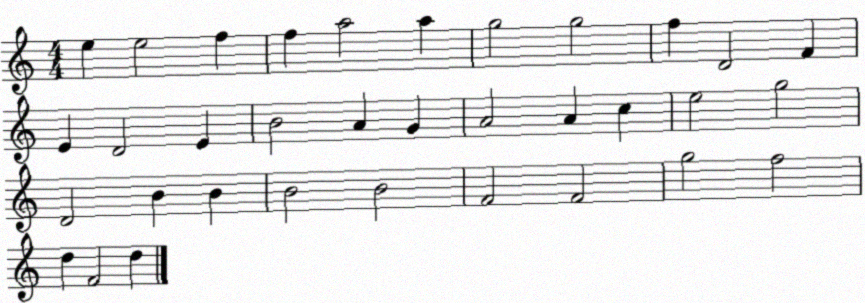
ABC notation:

X:1
T:
M:4/4
L:1/8
K:C
e2 e4 f2 | f2 a4 a2 | g4 g4 | f2 D4 F2 |
E2 D4 E2 | B4 A2 G2 | A4 A2 c2 | e4 g4 |
D4 B2 B2 | B4 B4 | F4 F4 | g4 f4 |
d2 F4 d2 |]